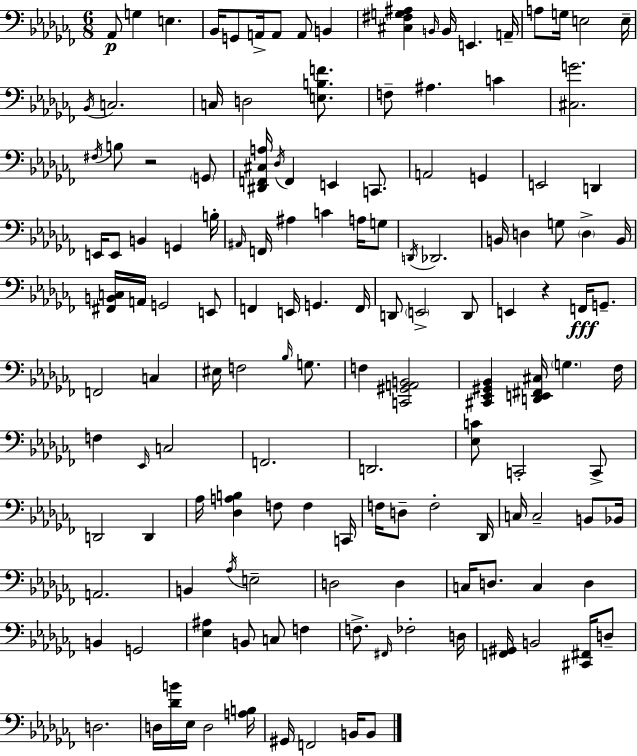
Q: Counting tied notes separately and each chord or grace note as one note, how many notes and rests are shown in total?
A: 142